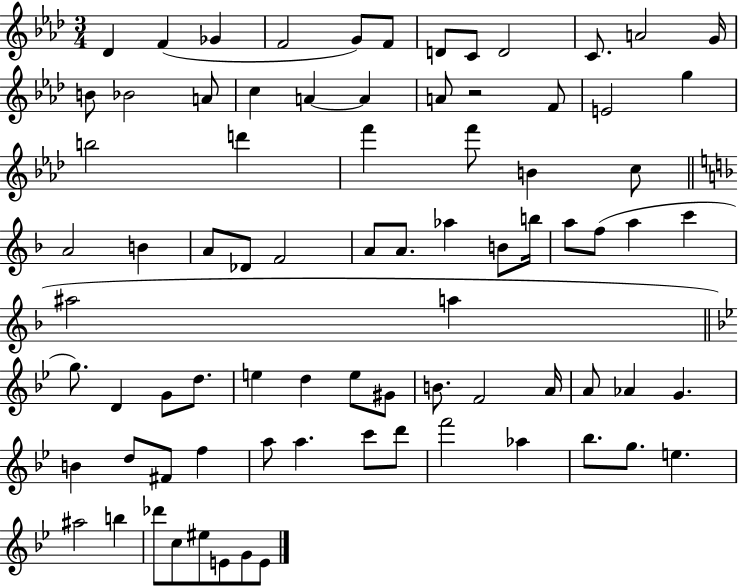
{
  \clef treble
  \numericTimeSignature
  \time 3/4
  \key aes \major
  des'4 f'4( ges'4 | f'2 g'8) f'8 | d'8 c'8 d'2 | c'8. a'2 g'16 | \break b'8 bes'2 a'8 | c''4 a'4~ a'4 | a'8 r2 f'8 | e'2 g''4 | \break b''2 d'''4 | f'''4 f'''8 b'4 c''8 | \bar "||" \break \key d \minor a'2 b'4 | a'8 des'8 f'2 | a'8 a'8. aes''4 b'8 b''16 | a''8 f''8( a''4 c'''4 | \break ais''2 a''4 | \bar "||" \break \key bes \major g''8.) d'4 g'8 d''8. | e''4 d''4 e''8 gis'8 | b'8. f'2 a'16 | a'8 aes'4 g'4. | \break b'4 d''8 fis'8 f''4 | a''8 a''4. c'''8 d'''8 | f'''2 aes''4 | bes''8. g''8. e''4. | \break ais''2 b''4 | des'''8 c''8 eis''8 e'8 g'8 e'8 | \bar "|."
}